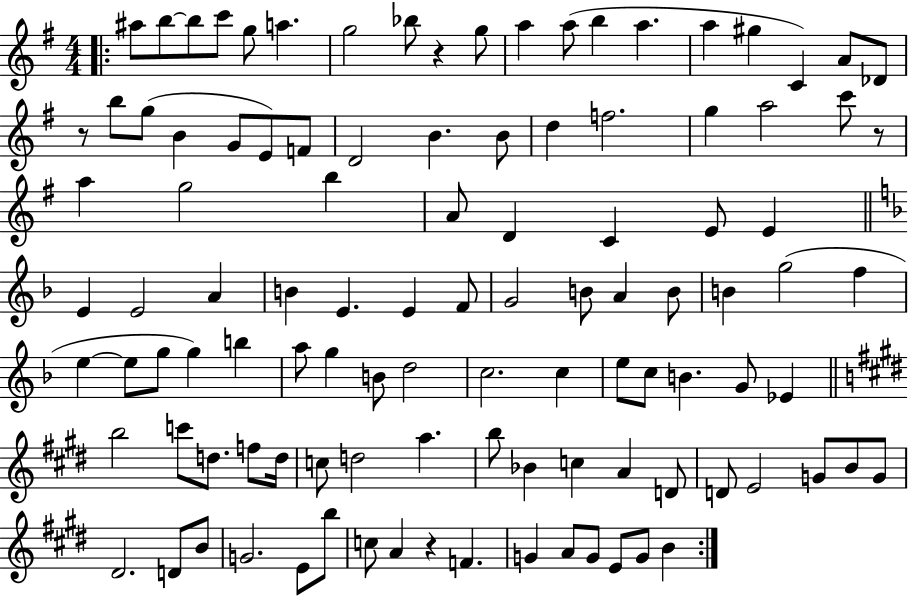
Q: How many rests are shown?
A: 4